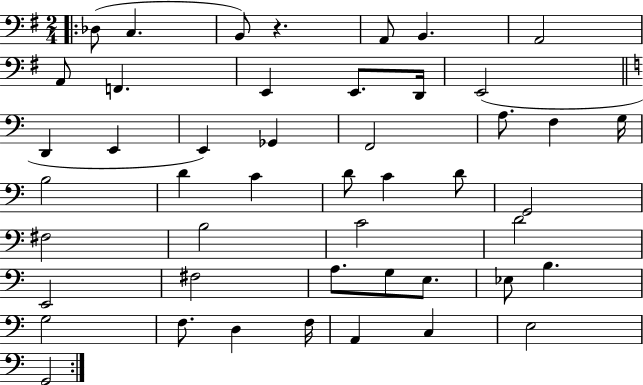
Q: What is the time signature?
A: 2/4